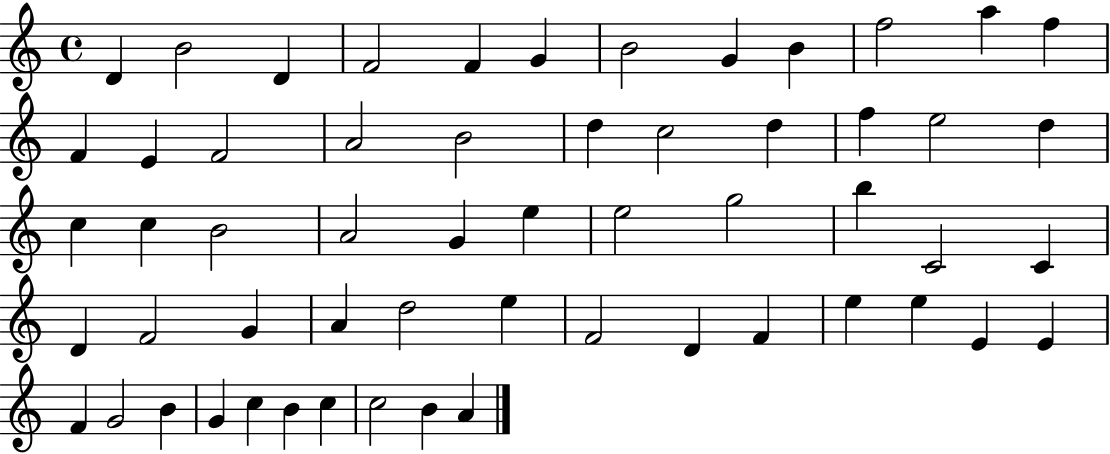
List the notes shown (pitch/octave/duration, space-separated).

D4/q B4/h D4/q F4/h F4/q G4/q B4/h G4/q B4/q F5/h A5/q F5/q F4/q E4/q F4/h A4/h B4/h D5/q C5/h D5/q F5/q E5/h D5/q C5/q C5/q B4/h A4/h G4/q E5/q E5/h G5/h B5/q C4/h C4/q D4/q F4/h G4/q A4/q D5/h E5/q F4/h D4/q F4/q E5/q E5/q E4/q E4/q F4/q G4/h B4/q G4/q C5/q B4/q C5/q C5/h B4/q A4/q